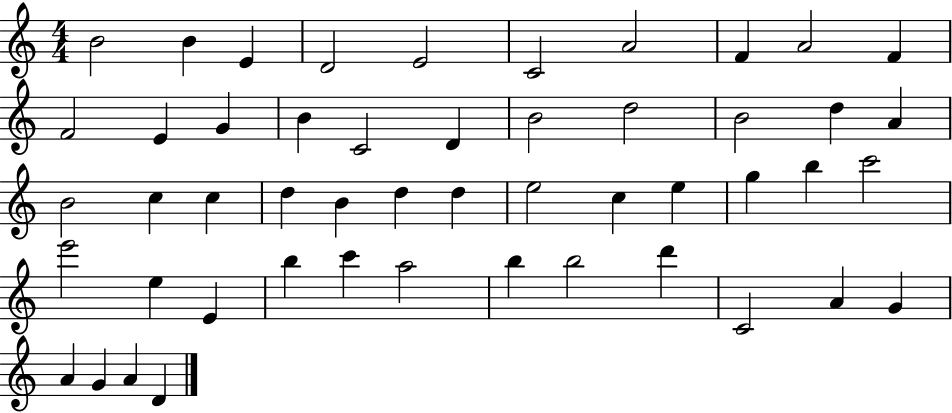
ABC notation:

X:1
T:
M:4/4
L:1/8
K:C
B4 B2 E2 | D4 E4 | C4 A4 | F2 A4 F2 |
F4 E2 G2 | B2 C4 D2 | B4 d4 | B4 d2 A2 |
B4 c2 c2 | d2 B2 d2 d2 | e4 c2 e2 | g2 b2 c'4 |
e'4 e2 E2 | b2 c'2 a4 | b2 b4 d'2 | C4 A2 G2 |
A2 G2 A2 D2 |]